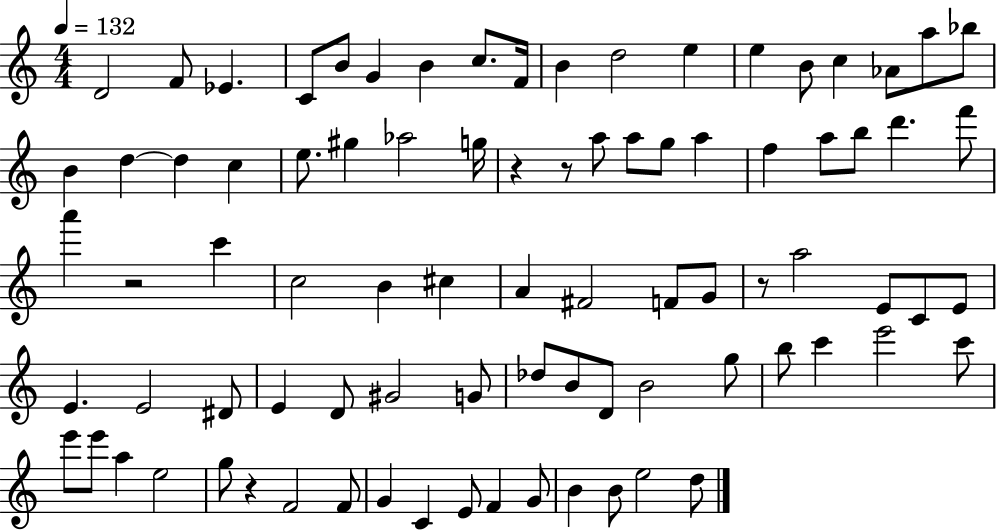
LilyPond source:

{
  \clef treble
  \numericTimeSignature
  \time 4/4
  \key c \major
  \tempo 4 = 132
  d'2 f'8 ees'4. | c'8 b'8 g'4 b'4 c''8. f'16 | b'4 d''2 e''4 | e''4 b'8 c''4 aes'8 a''8 bes''8 | \break b'4 d''4~ d''4 c''4 | e''8. gis''4 aes''2 g''16 | r4 r8 a''8 a''8 g''8 a''4 | f''4 a''8 b''8 d'''4. f'''8 | \break a'''4 r2 c'''4 | c''2 b'4 cis''4 | a'4 fis'2 f'8 g'8 | r8 a''2 e'8 c'8 e'8 | \break e'4. e'2 dis'8 | e'4 d'8 gis'2 g'8 | des''8 b'8 d'8 b'2 g''8 | b''8 c'''4 e'''2 c'''8 | \break e'''8 e'''8 a''4 e''2 | g''8 r4 f'2 f'8 | g'4 c'4 e'8 f'4 g'8 | b'4 b'8 e''2 d''8 | \break \bar "|."
}